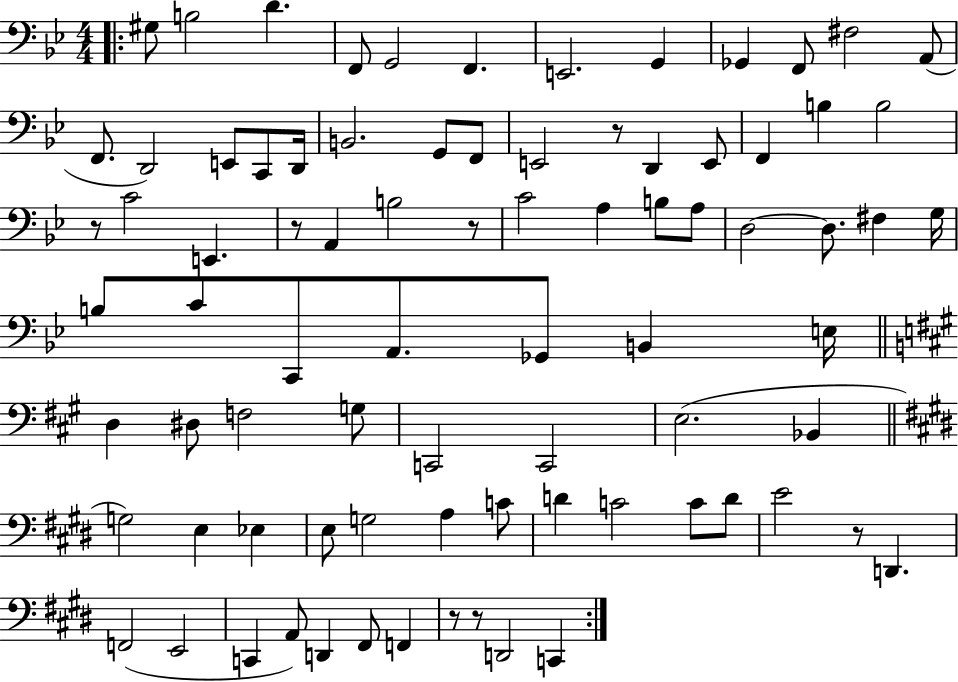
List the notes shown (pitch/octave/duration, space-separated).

G#3/e B3/h D4/q. F2/e G2/h F2/q. E2/h. G2/q Gb2/q F2/e F#3/h A2/e F2/e. D2/h E2/e C2/e D2/s B2/h. G2/e F2/e E2/h R/e D2/q E2/e F2/q B3/q B3/h R/e C4/h E2/q. R/e A2/q B3/h R/e C4/h A3/q B3/e A3/e D3/h D3/e. F#3/q G3/s B3/e C4/e C2/e A2/e. Gb2/e B2/q E3/s D3/q D#3/e F3/h G3/e C2/h C2/h E3/h. Bb2/q G3/h E3/q Eb3/q E3/e G3/h A3/q C4/e D4/q C4/h C4/e D4/e E4/h R/e D2/q. F2/h E2/h C2/q A2/e D2/q F#2/e F2/q R/e R/e D2/h C2/q